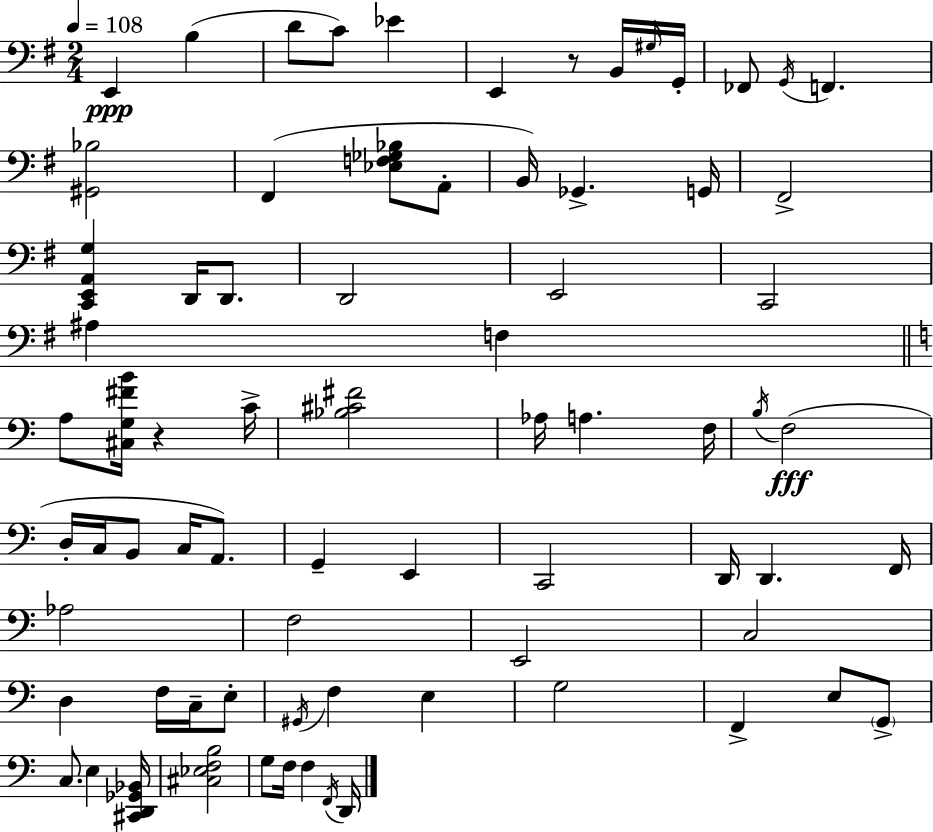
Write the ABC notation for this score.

X:1
T:
M:2/4
L:1/8
Q:1/4=108
K:G clef=bass
!ppp!E,,2 (B,2 | D C) _E2 | E,,2 z B,,/2 {^G,/2} .=G,,/2 | _F,, {/G,,/2} =F,,3 |
[^G,,_B,]4 | (F,,2 [_E,=F,_G,_B,] .A,, | B,,/2) !accent!_G,,3 =G,,/2 | !accent!F,,4 |
[C,,E,,A,,G,]2 D,,/2 D,,3/2 | D,,4 | E,,4 | C,,4 |
^A,2 =F,2 ||
K:Am clef=bass
A, [^C,G,^FB]/2 z2 !accent!=C/2 | [_B,^C^F]4 | _A,/2 =A,3 F,/2 | {/B,/2} (!fff!F,4 |
.D,/2 C,/2 B,, C,/2 A,,3/2) | !tenuto!G,,2 E,,2 | C,,4 | D,,/2 D,,3 F,,/2 |
_A,4 | F,4 | E,,4 | C,4 |
D,2 F,/2 !tenuto!C,/2 .E, | {/^G,,/2} F,2 E,2 | G,4 | !accent!F,,2 E, !accent!G,, |
C,3/2 E,2 [^C,,D,,_G,,_B,,]/2 | [^C,_E,F,B,]4 | G, F,/2 F,2 {/F,,/2} D,,/2 |]